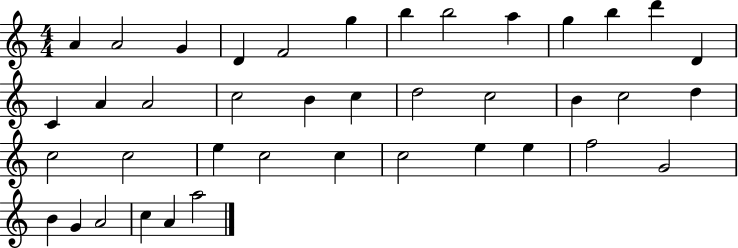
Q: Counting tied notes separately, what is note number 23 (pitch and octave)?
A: C5